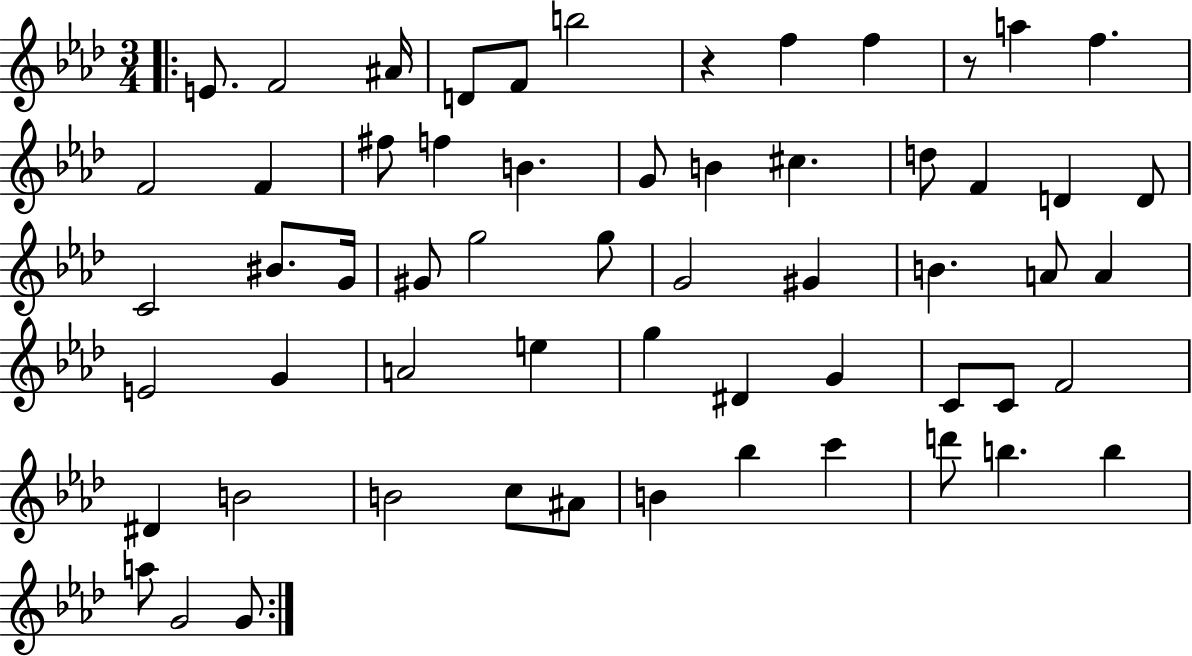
E4/e. F4/h A#4/s D4/e F4/e B5/h R/q F5/q F5/q R/e A5/q F5/q. F4/h F4/q F#5/e F5/q B4/q. G4/e B4/q C#5/q. D5/e F4/q D4/q D4/e C4/h B#4/e. G4/s G#4/e G5/h G5/e G4/h G#4/q B4/q. A4/e A4/q E4/h G4/q A4/h E5/q G5/q D#4/q G4/q C4/e C4/e F4/h D#4/q B4/h B4/h C5/e A#4/e B4/q Bb5/q C6/q D6/e B5/q. B5/q A5/e G4/h G4/e